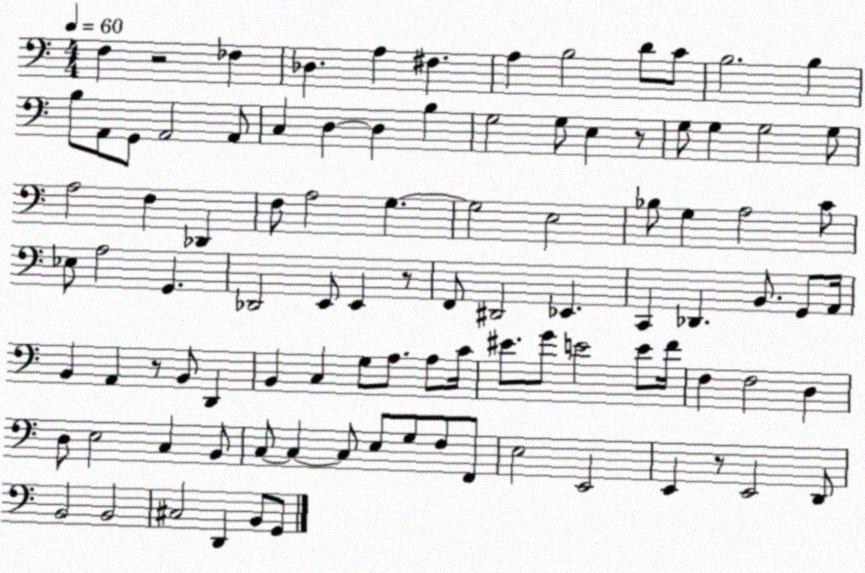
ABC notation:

X:1
T:
M:4/4
L:1/8
Q:1/4=60
K:C clef=bass
F,2 z4 _F,2 | _D,3 A,2 ^F,3 | A,2 B,4 D C | B,6 B,2 |
B, A,, G,, A,,4 A,, | C,2 D,2- D,2 B,2 | G,4 G, E,2 z | G, G,2 G,4 G, |
A,4 F,2 _D,,2 | F, A,4 G,3- | G,4 E,4 | _B, G,2 A,4 C |
_E, A,4 G,,3 | _D,,4 E,, E,,2 z | F,, ^D,,4 _E,,3 | C,,2 _D,,3 B,,3/2 G,, A,,/2 |
B,,2 A,,2 z B,, D,,2 | B,,2 C,2 G, A,3/2 A, C/2 | ^E3/2 G =E4 =E F/2 | F,2 F,4 D,2 |
D, E,4 C,2 B,, | C,- C,2- C, E, G, F, F,, | E,4 E,,4 | E,,2 z E,,4 D,, |
B,,4 B,,4 | ^C,4 D,,2 B,, G,, |]